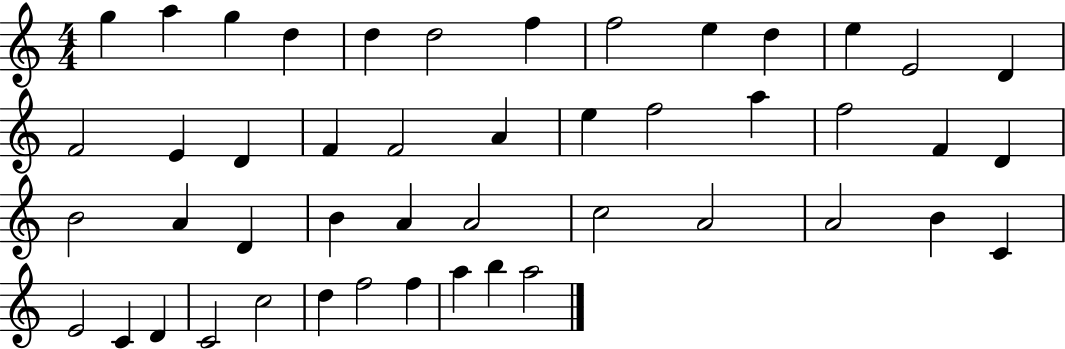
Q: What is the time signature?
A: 4/4